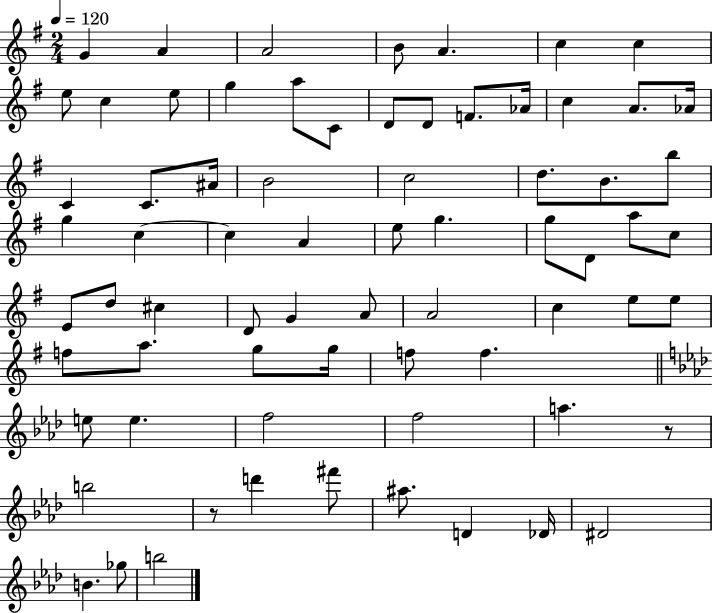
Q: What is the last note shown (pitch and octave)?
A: B5